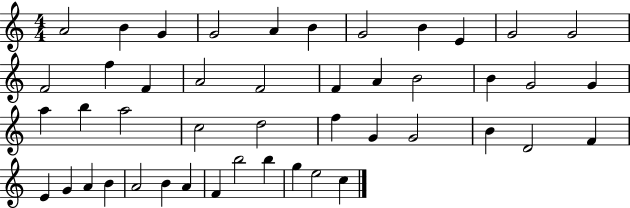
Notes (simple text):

A4/h B4/q G4/q G4/h A4/q B4/q G4/h B4/q E4/q G4/h G4/h F4/h F5/q F4/q A4/h F4/h F4/q A4/q B4/h B4/q G4/h G4/q A5/q B5/q A5/h C5/h D5/h F5/q G4/q G4/h B4/q D4/h F4/q E4/q G4/q A4/q B4/q A4/h B4/q A4/q F4/q B5/h B5/q G5/q E5/h C5/q